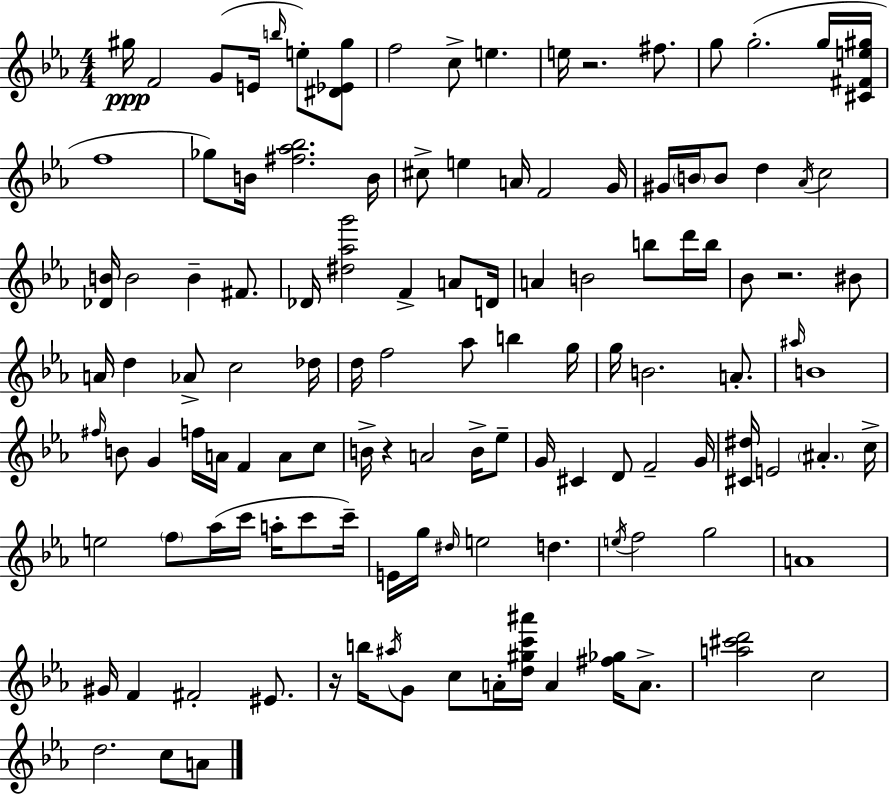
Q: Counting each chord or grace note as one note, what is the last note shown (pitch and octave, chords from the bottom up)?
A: A4